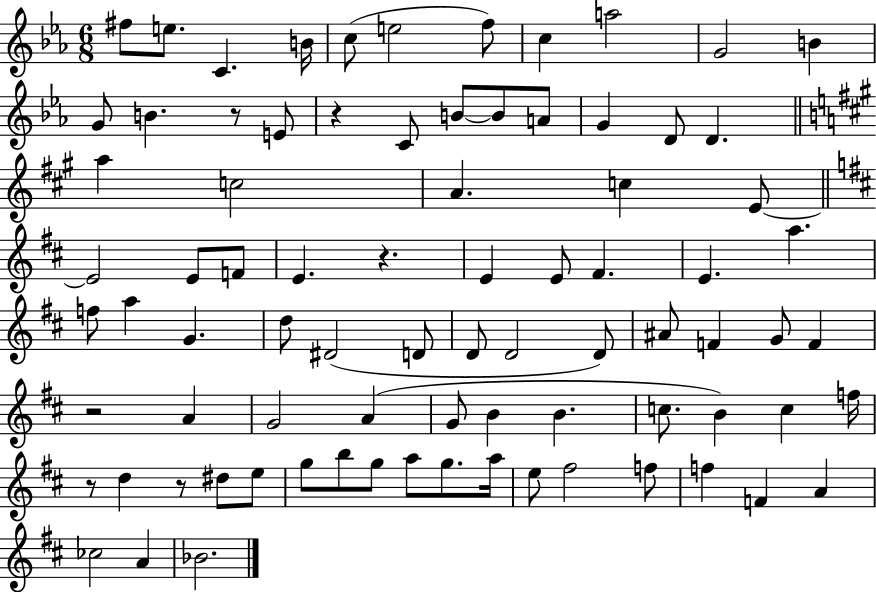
{
  \clef treble
  \numericTimeSignature
  \time 6/8
  \key ees \major
  fis''8 e''8. c'4. b'16 | c''8( e''2 f''8) | c''4 a''2 | g'2 b'4 | \break g'8 b'4. r8 e'8 | r4 c'8 b'8~ b'8 a'8 | g'4 d'8 d'4. | \bar "||" \break \key a \major a''4 c''2 | a'4. c''4 e'8~ | \bar "||" \break \key b \minor e'2 e'8 f'8 | e'4. r4. | e'4 e'8 fis'4. | e'4. a''4. | \break f''8 a''4 g'4. | d''8 dis'2( d'8 | d'8 d'2 d'8) | ais'8 f'4 g'8 f'4 | \break r2 a'4 | g'2 a'4( | g'8 b'4 b'4. | c''8. b'4) c''4 f''16 | \break r8 d''4 r8 dis''8 e''8 | g''8 b''8 g''8 a''8 g''8. a''16 | e''8 fis''2 f''8 | f''4 f'4 a'4 | \break ces''2 a'4 | bes'2. | \bar "|."
}